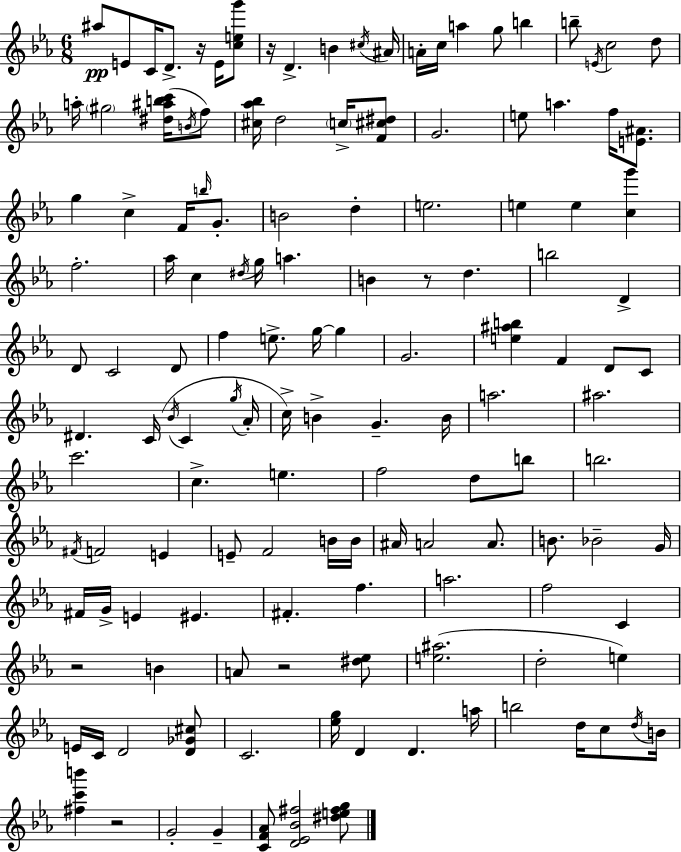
X:1
T:
M:6/8
L:1/8
K:Cm
!pp!^a =E C/2 !accent!D3/2 z/2 =E/2 [c=eg'] | z/2 !accent!D3 =B2 {/^c/2} ^A/2 | .=A/2 c/2 =a2 g =b2 | !tenuto!=b {/=E/2} c4 d |
.=a/2 ^g4 ([^d^a=bc']/2 {/=B/2} f) | [^cab]/2 d4 !accent!=c/2 [F^c^d] | G6 | =e =a3 f/2 [=E^A]3/2 |
g2 !accent!c2 F/2 {=b/2} .G3/2 | =B4 .d2 | =e6 | =e2 =e2 [cg']2 |
.f6 | a/2 c2 {/^d/2} g/2 =a3 | =B2 z d3 | =b4 !accent!D2 |
D C4 D | f2 !accent!=e3/2 g/2- g2 | G6 | [=e^a=b]2 F2 D C |
^D3 (C/2 {/B/2} C2 {/g/2} .A/2 | !accent!c/2) !accent!=B2 !tenuto!G3 =B/2 | =a6 | ^a6 |
c'6 | !accent!c3 =e3 | f4 d =b | =b6 |
{/^F/2} =F4 =E2 | !tenuto!=E F4 =B/2 =B/2 | ^A/2 =A4 =A3/2 | =B3/2 !tenuto!_B4 G/2 |
^F/2 !accent!G/2 =E2 ^E3 | .^F3 =f3 | =a6 | f4 C2 |
z4 =B2 | =A z4 [^de] | ([=e^a]6 | .d4 =e2) |
=E/2 C/2 D4 [D_G^c] | C6 | [eg]/2 D2 D3 =a/2 | =b4 d/2 c {/d/2} =B/2 |
[^fc'=b']2 z4 | .G4 !tenuto!G2 | [CFA] [DEB^f]4 [^d=e^fg] |]